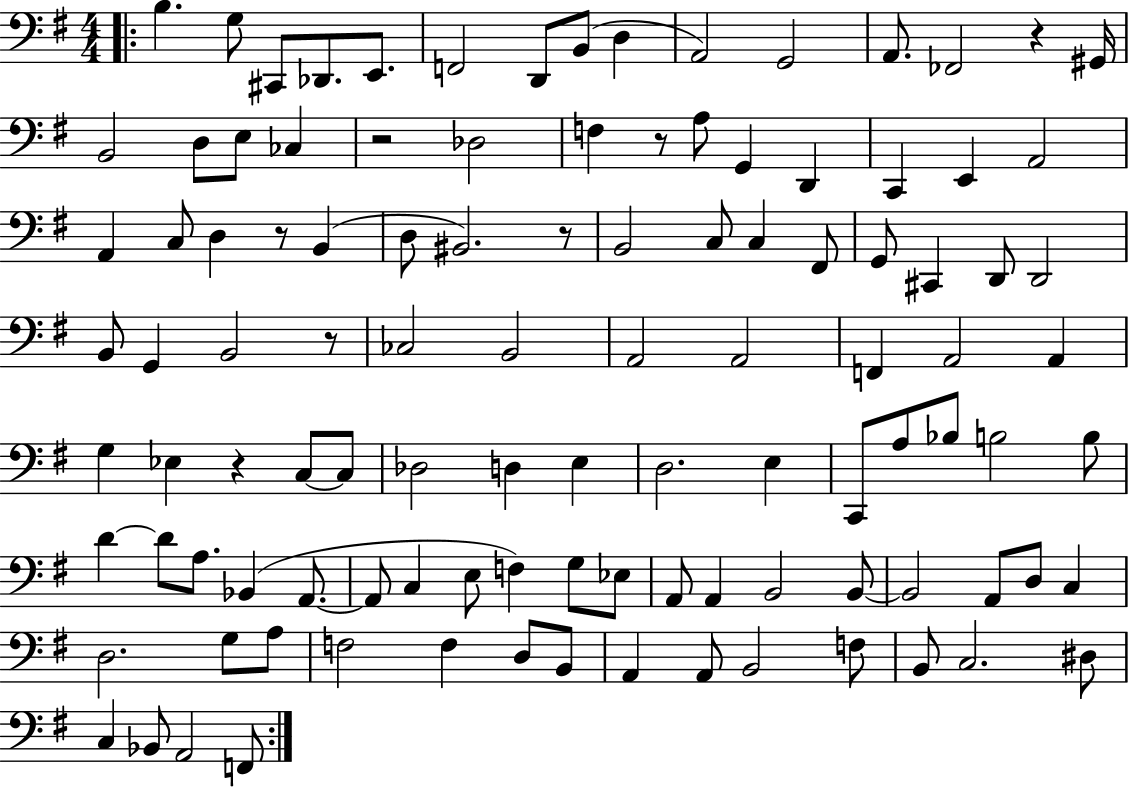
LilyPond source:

{
  \clef bass
  \numericTimeSignature
  \time 4/4
  \key g \major
  \repeat volta 2 { \bar ".|:" b4. g8 cis,8 des,8. e,8. | f,2 d,8 b,8( d4 | a,2) g,2 | a,8. fes,2 r4 gis,16 | \break b,2 d8 e8 ces4 | r2 des2 | f4 r8 a8 g,4 d,4 | c,4 e,4 a,2 | \break a,4 c8 d4 r8 b,4( | d8 bis,2.) r8 | b,2 c8 c4 fis,8 | g,8 cis,4 d,8 d,2 | \break b,8 g,4 b,2 r8 | ces2 b,2 | a,2 a,2 | f,4 a,2 a,4 | \break g4 ees4 r4 c8~ c8 | des2 d4 e4 | d2. e4 | c,8 a8 bes8 b2 b8 | \break d'4~ d'8 a8. bes,4( a,8.~ | a,8 c4 e8 f4) g8 ees8 | a,8 a,4 b,2 b,8~ | b,2 a,8 d8 c4 | \break d2. g8 a8 | f2 f4 d8 b,8 | a,4 a,8 b,2 f8 | b,8 c2. dis8 | \break c4 bes,8 a,2 f,8 | }
}